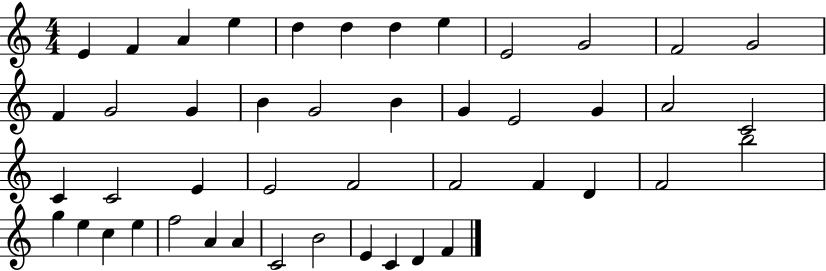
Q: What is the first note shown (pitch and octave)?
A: E4